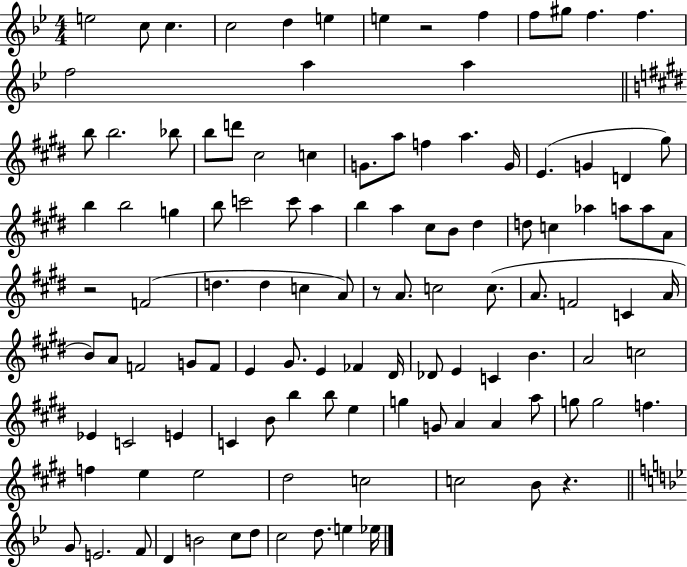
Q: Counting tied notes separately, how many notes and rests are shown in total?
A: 115